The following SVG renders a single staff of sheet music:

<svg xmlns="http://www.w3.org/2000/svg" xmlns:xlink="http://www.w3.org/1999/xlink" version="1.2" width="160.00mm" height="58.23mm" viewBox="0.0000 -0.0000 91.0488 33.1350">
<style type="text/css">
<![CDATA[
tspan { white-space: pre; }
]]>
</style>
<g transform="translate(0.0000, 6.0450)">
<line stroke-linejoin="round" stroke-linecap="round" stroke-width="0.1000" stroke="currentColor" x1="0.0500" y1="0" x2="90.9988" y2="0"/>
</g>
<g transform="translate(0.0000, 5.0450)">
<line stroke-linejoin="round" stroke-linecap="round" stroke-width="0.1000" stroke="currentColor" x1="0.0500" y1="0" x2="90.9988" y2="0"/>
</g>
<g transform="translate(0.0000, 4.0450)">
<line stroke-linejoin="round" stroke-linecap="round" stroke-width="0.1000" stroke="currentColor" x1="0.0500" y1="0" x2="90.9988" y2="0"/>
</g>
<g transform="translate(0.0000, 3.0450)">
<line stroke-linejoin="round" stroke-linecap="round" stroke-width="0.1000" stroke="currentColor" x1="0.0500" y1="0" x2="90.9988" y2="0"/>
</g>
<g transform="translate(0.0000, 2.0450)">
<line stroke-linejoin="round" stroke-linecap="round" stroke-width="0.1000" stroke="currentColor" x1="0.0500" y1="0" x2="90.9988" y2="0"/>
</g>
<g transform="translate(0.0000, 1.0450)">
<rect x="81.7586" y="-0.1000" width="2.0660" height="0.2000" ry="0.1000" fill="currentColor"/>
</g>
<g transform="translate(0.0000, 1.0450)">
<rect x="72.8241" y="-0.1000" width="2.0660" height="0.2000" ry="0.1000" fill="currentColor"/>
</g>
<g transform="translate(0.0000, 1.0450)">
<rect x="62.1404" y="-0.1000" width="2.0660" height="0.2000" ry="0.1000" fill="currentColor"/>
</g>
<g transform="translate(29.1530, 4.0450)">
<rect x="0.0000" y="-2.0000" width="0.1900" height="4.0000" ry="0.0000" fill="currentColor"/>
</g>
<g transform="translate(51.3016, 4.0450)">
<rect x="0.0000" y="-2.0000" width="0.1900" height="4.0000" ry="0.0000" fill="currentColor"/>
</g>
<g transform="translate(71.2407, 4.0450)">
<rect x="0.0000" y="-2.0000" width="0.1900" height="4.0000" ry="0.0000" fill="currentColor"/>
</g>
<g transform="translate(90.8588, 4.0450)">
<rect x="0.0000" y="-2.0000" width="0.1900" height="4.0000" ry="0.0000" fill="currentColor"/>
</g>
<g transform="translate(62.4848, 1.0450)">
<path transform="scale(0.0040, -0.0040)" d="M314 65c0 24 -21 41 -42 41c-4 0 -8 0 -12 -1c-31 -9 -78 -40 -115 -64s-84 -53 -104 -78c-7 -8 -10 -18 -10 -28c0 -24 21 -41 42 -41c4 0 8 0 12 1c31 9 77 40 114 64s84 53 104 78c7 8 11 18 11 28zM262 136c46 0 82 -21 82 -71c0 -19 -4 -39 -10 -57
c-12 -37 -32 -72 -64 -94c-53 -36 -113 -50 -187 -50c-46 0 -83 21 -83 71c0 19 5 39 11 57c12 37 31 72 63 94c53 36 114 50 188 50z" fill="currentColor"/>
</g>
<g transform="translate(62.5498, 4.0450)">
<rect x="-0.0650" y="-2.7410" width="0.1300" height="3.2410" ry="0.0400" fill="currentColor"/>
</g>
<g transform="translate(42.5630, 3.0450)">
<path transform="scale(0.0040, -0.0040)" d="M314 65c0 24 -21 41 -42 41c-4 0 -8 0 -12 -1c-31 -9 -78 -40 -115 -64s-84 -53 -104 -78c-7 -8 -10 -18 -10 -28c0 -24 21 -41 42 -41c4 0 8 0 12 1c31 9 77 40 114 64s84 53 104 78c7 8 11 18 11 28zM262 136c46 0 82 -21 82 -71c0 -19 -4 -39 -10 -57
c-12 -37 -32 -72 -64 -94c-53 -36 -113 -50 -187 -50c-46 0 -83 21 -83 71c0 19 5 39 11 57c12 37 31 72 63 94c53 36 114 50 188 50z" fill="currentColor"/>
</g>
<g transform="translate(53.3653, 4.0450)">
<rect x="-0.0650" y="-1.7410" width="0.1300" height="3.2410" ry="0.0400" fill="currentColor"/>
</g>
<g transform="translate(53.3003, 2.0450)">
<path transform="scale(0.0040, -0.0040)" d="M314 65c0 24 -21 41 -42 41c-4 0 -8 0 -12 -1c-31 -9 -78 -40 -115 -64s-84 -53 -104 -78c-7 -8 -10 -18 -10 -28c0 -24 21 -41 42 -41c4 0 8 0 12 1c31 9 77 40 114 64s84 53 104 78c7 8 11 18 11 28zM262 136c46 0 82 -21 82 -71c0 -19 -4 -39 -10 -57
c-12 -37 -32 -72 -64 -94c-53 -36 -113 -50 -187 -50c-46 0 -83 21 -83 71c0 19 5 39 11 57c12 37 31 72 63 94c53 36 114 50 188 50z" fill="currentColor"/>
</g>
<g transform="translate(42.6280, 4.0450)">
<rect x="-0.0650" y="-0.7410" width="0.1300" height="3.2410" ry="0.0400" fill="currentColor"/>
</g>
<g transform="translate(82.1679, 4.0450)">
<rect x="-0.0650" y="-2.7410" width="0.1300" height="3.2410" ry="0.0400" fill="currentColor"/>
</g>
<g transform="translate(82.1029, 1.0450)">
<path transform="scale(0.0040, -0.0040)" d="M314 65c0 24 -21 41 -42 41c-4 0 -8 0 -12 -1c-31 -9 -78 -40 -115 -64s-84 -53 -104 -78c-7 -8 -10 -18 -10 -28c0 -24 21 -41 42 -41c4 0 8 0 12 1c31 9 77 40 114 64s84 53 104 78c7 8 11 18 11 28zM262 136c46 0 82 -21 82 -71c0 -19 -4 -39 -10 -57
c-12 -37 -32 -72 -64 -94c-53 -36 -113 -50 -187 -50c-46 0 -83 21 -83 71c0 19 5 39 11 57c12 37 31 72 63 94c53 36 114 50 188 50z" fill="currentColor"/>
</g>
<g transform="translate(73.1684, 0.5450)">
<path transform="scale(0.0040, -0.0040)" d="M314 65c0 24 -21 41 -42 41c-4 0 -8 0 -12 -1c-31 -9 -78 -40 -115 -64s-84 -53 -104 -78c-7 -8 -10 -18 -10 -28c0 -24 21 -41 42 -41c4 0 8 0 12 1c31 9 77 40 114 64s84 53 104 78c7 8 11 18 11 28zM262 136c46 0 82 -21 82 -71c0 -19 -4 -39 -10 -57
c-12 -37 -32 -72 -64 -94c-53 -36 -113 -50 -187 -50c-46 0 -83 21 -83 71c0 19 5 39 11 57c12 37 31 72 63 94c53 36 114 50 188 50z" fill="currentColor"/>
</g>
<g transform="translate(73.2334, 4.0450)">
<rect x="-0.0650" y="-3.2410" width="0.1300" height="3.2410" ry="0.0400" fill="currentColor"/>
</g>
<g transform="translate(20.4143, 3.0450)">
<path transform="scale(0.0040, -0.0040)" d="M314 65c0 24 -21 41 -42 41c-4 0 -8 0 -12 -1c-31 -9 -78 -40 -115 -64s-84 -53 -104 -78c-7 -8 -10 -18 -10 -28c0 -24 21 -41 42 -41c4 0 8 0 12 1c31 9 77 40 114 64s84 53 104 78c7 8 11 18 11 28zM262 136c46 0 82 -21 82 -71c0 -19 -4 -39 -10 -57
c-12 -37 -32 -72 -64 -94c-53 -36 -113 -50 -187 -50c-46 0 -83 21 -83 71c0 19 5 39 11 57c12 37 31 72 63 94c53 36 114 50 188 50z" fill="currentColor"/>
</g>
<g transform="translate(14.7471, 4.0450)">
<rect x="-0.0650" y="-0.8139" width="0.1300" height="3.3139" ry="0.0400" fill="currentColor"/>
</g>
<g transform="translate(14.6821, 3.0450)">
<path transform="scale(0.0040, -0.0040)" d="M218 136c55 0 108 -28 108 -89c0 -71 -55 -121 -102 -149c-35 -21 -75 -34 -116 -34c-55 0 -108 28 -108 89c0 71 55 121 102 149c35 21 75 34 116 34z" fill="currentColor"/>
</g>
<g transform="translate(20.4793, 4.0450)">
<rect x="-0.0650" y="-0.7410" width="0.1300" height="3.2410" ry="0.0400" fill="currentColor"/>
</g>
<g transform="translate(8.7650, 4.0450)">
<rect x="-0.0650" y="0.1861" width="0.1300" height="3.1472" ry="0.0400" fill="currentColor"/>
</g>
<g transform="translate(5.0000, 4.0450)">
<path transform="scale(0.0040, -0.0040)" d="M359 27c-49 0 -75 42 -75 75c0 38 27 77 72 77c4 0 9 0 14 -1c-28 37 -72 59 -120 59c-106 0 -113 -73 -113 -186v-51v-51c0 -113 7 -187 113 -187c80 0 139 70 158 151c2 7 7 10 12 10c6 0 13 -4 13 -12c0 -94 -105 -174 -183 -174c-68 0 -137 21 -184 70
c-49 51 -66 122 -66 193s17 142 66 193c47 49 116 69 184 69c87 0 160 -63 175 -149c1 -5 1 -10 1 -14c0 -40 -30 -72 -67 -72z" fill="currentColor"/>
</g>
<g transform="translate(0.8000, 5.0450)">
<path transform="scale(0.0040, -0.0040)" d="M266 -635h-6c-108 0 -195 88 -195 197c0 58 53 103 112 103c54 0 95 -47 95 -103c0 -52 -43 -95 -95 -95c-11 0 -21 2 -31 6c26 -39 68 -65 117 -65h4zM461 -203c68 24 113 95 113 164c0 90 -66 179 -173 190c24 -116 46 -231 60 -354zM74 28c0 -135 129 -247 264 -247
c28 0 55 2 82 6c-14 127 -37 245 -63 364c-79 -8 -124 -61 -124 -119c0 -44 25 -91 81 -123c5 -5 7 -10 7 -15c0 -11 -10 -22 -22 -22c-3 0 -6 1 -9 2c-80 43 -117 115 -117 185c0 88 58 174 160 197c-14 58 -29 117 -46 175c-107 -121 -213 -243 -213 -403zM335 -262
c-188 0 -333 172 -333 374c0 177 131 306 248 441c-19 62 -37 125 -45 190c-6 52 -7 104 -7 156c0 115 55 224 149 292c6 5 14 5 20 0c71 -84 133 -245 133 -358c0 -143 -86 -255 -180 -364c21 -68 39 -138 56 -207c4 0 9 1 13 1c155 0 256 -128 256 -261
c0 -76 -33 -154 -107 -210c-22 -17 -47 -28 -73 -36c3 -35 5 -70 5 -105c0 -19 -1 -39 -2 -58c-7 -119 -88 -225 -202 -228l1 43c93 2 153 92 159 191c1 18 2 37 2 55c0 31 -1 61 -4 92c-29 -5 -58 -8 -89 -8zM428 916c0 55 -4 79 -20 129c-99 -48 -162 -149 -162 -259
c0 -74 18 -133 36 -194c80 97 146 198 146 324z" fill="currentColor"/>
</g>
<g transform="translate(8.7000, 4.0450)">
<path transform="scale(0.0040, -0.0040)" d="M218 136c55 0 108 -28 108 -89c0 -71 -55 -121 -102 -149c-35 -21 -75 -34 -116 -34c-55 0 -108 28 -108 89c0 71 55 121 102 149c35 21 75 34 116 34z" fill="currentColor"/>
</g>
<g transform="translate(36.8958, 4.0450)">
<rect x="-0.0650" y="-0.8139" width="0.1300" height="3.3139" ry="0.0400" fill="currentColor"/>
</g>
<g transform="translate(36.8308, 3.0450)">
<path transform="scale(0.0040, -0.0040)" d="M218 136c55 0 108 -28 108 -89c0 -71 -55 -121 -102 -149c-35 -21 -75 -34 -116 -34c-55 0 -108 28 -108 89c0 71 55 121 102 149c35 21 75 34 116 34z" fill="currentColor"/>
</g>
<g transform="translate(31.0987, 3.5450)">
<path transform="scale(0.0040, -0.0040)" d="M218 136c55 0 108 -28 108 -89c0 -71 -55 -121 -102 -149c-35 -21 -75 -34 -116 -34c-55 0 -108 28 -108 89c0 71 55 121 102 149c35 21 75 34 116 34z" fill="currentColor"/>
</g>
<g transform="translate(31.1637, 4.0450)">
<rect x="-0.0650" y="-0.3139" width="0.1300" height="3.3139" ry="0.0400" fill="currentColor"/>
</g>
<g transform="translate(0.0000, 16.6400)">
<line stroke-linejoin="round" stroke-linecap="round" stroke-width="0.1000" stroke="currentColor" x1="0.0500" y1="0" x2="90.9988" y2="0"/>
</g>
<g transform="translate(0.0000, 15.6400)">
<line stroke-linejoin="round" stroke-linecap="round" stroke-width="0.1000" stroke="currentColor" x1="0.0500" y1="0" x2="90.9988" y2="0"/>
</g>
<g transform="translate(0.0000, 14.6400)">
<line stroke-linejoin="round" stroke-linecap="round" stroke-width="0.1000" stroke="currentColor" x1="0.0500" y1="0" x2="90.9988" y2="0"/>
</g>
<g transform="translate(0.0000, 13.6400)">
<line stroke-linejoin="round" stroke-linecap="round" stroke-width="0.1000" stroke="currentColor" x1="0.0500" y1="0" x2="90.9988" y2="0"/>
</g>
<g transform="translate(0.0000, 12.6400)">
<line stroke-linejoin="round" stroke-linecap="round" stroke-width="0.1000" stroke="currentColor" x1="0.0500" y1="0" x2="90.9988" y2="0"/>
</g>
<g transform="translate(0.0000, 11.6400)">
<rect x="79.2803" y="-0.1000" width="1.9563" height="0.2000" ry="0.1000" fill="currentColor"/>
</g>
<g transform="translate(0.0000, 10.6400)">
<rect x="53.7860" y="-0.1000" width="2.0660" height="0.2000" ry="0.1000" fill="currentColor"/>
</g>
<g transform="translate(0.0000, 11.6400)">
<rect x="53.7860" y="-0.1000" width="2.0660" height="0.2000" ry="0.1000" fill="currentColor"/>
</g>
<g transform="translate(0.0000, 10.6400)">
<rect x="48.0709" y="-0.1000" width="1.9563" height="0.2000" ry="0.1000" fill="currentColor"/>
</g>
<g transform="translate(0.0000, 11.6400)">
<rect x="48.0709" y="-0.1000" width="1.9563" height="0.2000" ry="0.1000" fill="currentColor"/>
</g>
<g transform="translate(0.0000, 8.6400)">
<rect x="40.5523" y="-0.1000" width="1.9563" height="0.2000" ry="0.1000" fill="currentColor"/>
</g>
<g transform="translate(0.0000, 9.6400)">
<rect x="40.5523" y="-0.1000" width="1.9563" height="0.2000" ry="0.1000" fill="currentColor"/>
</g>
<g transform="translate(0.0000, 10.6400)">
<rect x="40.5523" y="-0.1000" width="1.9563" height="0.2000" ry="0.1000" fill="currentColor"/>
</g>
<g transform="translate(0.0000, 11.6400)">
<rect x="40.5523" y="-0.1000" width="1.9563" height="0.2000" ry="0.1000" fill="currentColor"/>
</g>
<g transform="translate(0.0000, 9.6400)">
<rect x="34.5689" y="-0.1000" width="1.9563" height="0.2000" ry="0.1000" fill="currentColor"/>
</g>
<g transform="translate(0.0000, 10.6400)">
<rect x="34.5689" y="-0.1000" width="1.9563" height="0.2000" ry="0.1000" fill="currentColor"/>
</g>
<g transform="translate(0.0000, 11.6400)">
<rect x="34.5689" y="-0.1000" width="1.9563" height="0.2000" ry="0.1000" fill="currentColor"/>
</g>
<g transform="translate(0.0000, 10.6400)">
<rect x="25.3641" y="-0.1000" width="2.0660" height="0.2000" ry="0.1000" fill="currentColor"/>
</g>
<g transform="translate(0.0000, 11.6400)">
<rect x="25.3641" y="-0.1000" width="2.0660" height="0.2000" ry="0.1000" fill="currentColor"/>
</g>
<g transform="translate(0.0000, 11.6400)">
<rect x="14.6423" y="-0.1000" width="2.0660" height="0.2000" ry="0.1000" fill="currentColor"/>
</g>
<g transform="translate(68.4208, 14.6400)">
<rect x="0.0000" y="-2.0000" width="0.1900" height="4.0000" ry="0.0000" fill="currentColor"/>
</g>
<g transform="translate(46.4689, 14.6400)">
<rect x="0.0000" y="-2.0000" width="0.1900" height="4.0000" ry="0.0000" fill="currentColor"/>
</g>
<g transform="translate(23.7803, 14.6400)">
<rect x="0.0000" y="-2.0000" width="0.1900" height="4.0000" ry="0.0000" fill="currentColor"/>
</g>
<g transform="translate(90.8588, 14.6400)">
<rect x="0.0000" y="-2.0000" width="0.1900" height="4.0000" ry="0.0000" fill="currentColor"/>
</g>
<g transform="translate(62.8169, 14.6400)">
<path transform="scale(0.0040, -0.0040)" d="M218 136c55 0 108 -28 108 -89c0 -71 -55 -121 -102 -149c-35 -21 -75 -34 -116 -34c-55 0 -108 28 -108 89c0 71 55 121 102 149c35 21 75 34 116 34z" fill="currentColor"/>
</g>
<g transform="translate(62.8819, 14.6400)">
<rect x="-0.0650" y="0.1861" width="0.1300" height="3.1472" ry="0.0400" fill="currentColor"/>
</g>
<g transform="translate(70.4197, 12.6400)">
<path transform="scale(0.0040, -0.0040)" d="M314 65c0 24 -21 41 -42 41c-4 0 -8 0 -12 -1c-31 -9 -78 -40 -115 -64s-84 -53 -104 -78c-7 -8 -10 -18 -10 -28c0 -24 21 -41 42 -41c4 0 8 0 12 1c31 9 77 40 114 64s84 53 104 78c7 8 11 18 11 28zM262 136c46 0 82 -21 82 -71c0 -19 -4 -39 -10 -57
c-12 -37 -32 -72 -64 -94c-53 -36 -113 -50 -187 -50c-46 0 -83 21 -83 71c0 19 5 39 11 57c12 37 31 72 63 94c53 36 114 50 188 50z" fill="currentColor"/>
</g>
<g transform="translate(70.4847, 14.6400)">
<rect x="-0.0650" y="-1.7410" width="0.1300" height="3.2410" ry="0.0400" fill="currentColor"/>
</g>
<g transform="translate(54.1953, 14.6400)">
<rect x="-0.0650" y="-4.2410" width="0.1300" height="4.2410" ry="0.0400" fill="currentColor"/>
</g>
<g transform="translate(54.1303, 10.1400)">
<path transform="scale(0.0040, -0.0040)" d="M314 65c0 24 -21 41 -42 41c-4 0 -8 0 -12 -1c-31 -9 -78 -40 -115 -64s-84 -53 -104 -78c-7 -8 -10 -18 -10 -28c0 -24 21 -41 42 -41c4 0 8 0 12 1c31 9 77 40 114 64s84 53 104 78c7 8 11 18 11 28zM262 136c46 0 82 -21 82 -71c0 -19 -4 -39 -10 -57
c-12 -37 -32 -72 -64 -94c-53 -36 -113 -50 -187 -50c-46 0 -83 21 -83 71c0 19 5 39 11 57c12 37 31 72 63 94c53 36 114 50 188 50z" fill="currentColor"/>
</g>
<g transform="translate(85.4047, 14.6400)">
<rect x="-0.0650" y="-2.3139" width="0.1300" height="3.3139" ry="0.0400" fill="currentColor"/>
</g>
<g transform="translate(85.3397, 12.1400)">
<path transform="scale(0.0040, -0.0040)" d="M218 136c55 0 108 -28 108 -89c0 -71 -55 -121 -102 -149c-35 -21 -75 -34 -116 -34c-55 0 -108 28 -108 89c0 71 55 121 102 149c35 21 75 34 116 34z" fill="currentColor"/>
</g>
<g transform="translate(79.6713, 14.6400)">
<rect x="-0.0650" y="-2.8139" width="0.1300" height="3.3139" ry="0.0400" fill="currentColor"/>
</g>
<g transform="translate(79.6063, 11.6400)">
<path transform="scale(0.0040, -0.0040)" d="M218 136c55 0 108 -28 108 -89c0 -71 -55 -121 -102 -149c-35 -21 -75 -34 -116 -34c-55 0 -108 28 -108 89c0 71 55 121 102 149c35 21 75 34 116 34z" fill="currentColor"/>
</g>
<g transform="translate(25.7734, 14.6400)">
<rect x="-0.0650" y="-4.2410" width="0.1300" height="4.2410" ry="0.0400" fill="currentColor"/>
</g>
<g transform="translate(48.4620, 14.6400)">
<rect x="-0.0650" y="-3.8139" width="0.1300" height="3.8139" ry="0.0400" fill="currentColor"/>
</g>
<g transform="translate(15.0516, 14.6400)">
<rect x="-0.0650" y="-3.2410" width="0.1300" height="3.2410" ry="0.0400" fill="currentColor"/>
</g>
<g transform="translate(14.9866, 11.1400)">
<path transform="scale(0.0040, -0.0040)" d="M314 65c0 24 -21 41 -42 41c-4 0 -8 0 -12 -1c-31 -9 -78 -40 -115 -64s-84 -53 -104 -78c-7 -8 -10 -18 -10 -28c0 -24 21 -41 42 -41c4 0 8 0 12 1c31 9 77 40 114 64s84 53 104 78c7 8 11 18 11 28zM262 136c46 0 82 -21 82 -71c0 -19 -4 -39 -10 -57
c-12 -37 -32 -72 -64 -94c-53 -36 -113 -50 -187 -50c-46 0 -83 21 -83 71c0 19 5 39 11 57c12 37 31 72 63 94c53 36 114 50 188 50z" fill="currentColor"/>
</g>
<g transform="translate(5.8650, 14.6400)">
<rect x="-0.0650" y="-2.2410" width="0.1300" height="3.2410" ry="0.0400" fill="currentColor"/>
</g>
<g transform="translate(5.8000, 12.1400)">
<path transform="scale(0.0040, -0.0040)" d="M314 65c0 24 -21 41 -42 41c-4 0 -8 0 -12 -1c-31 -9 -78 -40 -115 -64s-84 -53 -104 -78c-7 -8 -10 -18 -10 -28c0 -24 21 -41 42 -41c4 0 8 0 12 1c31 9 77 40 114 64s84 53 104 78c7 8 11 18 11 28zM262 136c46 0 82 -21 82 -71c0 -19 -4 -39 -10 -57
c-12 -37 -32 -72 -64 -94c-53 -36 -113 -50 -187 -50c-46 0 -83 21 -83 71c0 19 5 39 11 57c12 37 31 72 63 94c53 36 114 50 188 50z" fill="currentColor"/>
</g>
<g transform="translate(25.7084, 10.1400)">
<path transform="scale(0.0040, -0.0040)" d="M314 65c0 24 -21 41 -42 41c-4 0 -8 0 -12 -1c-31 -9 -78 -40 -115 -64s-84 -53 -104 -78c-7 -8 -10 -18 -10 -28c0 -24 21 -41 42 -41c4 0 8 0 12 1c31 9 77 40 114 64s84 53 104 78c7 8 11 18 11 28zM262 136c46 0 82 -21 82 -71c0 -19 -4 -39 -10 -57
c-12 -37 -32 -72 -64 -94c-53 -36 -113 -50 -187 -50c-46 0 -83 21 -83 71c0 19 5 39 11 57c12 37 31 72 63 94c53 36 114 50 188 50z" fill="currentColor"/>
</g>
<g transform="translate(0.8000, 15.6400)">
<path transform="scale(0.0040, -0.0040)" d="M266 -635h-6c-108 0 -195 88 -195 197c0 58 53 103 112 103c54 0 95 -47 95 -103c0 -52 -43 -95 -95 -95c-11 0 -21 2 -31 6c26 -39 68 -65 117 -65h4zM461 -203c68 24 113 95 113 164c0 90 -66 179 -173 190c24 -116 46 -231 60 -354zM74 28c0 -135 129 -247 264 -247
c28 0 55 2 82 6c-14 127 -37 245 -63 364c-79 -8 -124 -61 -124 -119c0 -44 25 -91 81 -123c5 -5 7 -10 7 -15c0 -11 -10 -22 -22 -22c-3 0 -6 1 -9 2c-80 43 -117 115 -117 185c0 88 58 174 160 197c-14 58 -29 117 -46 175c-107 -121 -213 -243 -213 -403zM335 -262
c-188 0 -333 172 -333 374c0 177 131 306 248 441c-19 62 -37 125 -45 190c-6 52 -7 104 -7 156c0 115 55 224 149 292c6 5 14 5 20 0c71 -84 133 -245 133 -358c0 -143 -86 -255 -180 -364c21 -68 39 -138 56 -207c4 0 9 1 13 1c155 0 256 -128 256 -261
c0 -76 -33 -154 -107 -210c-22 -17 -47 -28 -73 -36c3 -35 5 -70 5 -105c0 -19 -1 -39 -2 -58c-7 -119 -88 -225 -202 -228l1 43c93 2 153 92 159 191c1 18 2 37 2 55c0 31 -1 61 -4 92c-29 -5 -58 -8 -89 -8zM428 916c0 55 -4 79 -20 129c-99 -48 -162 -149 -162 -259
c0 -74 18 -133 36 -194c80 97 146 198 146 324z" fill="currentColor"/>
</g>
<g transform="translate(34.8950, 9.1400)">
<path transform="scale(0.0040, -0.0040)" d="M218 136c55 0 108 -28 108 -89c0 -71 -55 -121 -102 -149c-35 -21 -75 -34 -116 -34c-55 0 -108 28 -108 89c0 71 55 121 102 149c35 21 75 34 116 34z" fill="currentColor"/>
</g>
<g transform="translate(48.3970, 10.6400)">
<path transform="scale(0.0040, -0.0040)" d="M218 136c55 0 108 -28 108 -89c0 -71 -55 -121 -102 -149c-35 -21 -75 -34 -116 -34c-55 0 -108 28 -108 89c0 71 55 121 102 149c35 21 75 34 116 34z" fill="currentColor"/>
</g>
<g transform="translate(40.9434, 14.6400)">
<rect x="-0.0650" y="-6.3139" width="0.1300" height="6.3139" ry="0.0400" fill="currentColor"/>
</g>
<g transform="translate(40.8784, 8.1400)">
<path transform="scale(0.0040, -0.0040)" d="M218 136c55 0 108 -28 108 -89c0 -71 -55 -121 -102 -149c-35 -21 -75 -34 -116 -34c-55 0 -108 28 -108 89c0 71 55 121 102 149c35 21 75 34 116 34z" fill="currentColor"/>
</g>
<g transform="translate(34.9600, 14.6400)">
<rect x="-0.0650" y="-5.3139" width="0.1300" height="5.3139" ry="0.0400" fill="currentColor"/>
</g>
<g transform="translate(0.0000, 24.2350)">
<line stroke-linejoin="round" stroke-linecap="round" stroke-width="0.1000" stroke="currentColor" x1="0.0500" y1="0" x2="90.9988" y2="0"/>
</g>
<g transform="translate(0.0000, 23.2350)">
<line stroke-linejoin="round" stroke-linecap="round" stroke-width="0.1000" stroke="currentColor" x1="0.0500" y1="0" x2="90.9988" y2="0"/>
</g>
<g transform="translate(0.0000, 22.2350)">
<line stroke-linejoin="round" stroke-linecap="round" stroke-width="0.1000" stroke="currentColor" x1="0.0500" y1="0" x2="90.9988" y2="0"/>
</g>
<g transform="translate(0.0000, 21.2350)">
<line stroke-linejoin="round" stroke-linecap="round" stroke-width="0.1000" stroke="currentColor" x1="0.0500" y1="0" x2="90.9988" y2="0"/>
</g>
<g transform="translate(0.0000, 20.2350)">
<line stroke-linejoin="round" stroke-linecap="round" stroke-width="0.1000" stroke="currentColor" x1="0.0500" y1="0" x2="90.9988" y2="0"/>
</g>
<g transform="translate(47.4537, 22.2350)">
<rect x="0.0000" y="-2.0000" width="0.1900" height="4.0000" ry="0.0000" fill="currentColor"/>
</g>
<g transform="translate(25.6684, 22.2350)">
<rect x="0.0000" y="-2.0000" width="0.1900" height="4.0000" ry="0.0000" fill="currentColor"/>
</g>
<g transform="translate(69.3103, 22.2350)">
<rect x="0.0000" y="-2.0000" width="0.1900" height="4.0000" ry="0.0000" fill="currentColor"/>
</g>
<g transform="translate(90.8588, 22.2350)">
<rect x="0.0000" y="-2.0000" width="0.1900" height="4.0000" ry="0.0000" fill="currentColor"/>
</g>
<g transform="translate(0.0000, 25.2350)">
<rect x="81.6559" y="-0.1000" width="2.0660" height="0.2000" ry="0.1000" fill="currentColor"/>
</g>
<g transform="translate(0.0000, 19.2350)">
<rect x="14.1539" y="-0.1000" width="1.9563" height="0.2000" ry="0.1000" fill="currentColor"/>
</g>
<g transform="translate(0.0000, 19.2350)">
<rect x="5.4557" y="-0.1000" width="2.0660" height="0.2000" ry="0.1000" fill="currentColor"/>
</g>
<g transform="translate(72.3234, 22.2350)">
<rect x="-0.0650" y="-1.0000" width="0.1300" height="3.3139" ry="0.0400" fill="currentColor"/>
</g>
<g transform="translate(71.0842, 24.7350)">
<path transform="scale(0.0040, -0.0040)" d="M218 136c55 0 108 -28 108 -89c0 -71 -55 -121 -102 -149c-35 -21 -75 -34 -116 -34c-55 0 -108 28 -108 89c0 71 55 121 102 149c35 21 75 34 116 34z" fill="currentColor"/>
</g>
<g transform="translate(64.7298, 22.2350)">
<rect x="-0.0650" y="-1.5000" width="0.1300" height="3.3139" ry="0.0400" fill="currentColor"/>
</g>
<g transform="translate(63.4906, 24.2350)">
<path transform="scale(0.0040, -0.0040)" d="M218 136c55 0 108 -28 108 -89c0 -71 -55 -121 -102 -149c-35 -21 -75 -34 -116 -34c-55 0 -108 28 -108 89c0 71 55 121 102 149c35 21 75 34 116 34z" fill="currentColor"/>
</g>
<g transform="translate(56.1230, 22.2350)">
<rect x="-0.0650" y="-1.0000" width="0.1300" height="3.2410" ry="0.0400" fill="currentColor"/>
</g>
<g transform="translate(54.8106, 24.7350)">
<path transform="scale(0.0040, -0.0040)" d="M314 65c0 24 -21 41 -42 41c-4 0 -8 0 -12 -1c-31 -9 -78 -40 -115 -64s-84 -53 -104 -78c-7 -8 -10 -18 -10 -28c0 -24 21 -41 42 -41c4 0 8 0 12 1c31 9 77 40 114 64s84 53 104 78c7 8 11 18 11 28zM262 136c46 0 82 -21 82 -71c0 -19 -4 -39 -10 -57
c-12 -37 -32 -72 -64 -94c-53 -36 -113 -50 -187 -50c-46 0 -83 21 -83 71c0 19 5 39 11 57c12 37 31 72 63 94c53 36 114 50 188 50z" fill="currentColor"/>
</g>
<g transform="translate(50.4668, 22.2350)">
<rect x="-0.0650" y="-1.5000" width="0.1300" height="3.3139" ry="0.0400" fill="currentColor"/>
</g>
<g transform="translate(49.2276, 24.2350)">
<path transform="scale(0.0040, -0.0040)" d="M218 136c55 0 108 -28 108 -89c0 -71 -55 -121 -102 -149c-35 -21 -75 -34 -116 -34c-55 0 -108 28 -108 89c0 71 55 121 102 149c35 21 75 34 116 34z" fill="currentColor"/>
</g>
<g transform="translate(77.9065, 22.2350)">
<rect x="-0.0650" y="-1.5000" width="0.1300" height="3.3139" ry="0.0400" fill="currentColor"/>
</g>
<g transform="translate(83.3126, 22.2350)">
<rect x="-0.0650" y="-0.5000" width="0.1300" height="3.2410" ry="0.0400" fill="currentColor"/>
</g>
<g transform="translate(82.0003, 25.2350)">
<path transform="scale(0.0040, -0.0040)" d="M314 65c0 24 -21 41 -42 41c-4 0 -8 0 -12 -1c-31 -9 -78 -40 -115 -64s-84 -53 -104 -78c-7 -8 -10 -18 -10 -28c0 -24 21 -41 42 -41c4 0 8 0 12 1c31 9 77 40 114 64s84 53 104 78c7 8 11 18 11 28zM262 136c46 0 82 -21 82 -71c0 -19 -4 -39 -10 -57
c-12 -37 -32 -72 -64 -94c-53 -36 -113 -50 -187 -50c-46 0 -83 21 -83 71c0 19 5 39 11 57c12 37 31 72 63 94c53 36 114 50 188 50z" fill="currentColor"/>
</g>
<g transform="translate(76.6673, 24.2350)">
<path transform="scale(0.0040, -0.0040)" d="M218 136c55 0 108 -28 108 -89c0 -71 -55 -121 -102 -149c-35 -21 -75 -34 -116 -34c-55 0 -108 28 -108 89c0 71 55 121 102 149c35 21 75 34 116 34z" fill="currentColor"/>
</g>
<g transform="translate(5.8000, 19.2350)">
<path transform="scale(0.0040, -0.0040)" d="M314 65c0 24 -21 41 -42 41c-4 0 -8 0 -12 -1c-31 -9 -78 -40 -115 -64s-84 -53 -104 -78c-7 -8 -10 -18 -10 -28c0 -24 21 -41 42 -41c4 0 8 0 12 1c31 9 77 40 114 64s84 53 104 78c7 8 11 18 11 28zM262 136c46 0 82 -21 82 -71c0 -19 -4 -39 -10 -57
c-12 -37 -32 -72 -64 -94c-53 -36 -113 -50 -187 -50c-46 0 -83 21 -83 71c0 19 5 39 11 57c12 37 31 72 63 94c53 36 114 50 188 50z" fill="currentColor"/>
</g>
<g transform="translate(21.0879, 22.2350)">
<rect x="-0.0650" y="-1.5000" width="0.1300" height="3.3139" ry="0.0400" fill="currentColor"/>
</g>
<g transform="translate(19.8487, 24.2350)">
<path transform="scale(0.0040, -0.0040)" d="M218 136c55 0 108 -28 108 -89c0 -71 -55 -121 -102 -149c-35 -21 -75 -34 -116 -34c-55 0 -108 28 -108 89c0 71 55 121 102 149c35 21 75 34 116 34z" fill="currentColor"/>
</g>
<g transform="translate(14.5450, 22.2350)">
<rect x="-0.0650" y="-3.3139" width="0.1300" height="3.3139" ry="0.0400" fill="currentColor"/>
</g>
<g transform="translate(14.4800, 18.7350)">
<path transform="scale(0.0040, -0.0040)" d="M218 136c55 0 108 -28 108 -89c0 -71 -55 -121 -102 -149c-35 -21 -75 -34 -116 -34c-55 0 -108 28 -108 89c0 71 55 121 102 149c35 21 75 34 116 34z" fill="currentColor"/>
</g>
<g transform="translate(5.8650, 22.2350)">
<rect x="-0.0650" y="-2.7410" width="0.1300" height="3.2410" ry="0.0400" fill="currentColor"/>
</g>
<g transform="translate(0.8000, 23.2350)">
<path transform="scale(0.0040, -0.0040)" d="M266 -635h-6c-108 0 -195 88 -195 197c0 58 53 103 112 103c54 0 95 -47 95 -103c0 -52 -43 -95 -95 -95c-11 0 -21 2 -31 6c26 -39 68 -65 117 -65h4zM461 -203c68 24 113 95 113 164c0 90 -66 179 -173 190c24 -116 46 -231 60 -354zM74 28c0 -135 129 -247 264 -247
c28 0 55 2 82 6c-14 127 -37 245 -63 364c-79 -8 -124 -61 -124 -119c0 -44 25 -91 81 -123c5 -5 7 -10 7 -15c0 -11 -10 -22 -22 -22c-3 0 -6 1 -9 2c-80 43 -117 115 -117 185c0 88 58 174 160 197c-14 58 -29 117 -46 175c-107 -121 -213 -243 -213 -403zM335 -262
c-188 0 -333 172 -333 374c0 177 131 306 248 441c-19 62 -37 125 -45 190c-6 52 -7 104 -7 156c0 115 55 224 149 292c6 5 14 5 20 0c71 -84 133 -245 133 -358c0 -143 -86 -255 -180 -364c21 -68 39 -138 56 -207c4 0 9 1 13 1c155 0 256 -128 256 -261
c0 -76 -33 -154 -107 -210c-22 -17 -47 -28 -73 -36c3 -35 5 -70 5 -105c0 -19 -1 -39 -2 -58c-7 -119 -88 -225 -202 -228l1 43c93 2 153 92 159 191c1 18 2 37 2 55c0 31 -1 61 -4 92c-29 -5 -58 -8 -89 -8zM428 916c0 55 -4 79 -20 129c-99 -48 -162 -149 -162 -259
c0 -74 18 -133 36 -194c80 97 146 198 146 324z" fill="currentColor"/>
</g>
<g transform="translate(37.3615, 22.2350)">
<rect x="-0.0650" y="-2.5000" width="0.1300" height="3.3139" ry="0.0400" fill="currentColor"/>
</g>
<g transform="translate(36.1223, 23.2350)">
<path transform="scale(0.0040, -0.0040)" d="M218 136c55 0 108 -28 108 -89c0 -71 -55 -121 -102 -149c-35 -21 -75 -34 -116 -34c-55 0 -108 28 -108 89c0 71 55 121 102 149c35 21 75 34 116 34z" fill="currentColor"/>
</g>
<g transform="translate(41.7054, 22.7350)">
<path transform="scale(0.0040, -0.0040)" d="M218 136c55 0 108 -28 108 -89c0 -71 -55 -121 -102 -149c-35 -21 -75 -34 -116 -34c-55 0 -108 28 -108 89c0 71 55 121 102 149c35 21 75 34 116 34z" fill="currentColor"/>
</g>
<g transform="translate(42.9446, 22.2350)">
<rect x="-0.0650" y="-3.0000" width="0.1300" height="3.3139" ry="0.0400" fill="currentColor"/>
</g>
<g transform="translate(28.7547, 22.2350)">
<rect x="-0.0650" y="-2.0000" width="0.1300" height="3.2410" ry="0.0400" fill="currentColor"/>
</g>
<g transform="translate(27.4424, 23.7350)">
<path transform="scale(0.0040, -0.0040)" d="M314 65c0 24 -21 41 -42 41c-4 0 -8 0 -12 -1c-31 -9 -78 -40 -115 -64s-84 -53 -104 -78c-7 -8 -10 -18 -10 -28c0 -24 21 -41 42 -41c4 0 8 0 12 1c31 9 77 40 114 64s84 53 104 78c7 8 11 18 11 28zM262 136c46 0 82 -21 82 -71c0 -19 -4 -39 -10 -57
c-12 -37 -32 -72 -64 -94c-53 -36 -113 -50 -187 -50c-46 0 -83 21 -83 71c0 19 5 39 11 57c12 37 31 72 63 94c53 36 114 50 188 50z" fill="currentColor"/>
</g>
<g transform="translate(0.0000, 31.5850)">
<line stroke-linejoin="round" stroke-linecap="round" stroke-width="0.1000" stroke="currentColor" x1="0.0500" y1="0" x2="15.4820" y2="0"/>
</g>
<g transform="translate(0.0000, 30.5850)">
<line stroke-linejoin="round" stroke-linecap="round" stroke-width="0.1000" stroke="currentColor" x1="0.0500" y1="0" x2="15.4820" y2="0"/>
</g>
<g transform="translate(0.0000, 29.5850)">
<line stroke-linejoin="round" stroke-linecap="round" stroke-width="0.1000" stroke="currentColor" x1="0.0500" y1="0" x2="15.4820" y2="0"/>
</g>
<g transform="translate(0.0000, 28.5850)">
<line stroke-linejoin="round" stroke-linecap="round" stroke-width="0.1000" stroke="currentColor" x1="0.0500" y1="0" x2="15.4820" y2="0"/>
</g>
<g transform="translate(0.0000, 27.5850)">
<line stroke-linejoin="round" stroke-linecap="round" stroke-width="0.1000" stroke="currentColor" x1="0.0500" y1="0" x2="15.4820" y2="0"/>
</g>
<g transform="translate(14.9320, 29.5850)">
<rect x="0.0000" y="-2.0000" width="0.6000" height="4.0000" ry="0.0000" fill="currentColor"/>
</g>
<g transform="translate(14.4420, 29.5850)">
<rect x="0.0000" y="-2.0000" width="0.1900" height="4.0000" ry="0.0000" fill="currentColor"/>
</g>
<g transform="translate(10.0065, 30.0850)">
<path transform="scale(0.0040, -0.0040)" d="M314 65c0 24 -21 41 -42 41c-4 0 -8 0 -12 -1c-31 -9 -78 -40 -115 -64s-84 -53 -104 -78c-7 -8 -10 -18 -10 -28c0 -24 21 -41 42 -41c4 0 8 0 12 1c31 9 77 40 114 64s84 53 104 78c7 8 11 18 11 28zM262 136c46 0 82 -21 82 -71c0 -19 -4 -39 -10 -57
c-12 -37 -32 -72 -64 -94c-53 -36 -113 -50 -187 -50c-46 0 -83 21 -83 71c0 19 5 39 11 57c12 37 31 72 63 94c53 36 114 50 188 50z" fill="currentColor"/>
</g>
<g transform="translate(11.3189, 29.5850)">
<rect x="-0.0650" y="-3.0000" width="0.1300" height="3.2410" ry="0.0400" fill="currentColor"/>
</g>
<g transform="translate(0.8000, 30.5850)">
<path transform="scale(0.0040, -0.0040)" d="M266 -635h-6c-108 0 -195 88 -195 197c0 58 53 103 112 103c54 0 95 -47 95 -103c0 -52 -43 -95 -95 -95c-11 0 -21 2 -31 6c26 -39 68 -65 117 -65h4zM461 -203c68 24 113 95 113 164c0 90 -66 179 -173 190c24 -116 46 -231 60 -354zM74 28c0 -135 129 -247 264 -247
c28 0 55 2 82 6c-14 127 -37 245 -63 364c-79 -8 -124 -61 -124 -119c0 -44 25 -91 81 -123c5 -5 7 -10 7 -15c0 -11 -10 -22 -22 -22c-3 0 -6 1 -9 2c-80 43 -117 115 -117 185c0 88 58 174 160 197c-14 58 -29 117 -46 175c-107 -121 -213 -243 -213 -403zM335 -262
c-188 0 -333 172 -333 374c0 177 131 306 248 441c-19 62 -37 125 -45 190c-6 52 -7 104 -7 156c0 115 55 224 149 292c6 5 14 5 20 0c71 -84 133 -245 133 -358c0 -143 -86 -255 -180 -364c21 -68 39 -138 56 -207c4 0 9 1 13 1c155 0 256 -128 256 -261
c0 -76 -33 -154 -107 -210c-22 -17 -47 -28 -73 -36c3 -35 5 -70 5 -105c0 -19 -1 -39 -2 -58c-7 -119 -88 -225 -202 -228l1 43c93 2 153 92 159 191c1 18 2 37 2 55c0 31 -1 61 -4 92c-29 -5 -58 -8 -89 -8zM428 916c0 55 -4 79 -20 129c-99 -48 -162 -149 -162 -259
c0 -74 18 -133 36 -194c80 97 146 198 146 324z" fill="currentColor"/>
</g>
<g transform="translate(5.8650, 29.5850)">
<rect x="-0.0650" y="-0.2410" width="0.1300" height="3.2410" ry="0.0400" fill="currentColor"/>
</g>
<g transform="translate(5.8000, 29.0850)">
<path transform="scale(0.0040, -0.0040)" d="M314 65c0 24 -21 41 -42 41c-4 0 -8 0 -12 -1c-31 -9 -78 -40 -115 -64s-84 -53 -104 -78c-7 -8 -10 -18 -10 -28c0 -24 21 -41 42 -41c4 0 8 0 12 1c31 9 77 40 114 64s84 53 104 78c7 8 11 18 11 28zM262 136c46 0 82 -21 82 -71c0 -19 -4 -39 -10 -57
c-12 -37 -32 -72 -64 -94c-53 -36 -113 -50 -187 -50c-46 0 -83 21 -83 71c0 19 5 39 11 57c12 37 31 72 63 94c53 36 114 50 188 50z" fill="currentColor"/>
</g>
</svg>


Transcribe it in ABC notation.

X:1
T:
M:C
L:1/8
K:C
B2 d2 d4 | c2 d2 d4 | f4 a4 | b4 a4 |
g4 b4 | d'4 f'2 a'2 | c'2 d'4 B2 | f4 a2 g2 |
a4 b2 E2 | F4 G2 A2 | E2 D4 E2 | D2 E2 C4 |
c4 A4 |]